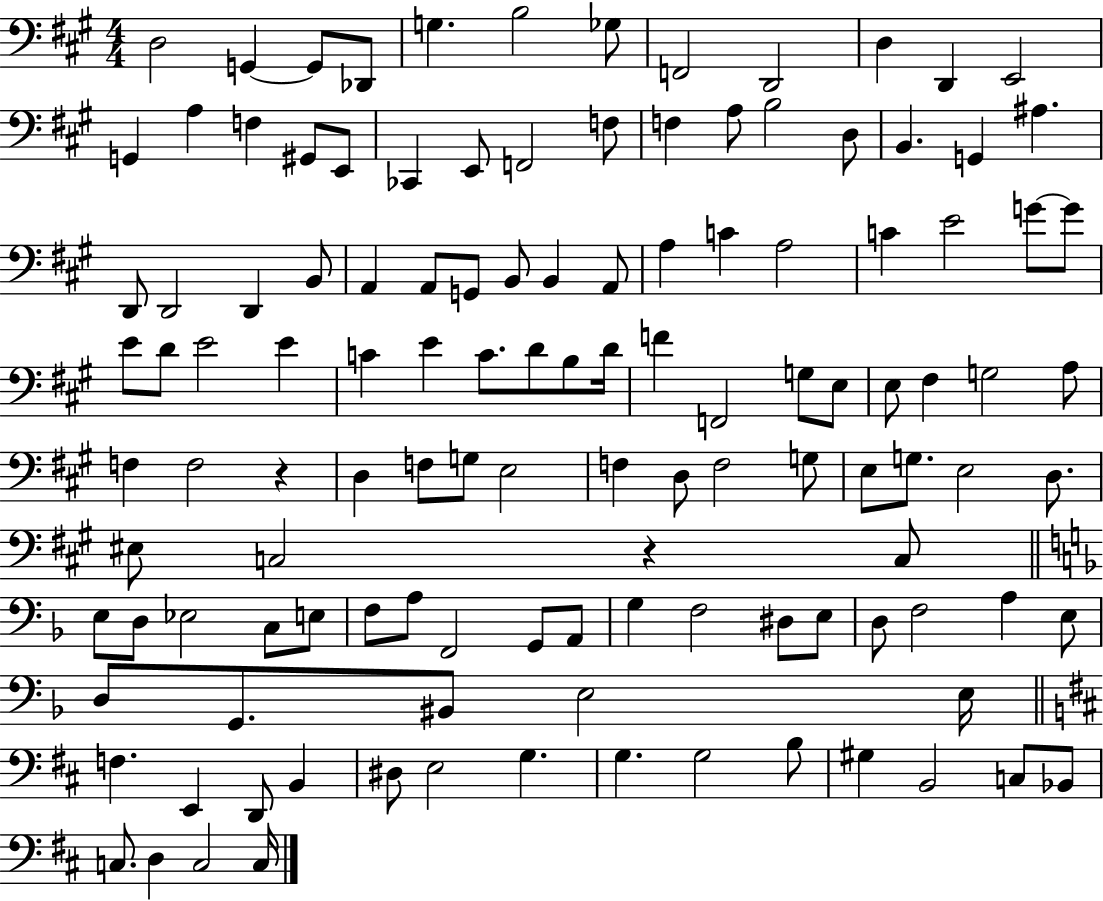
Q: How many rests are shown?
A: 2